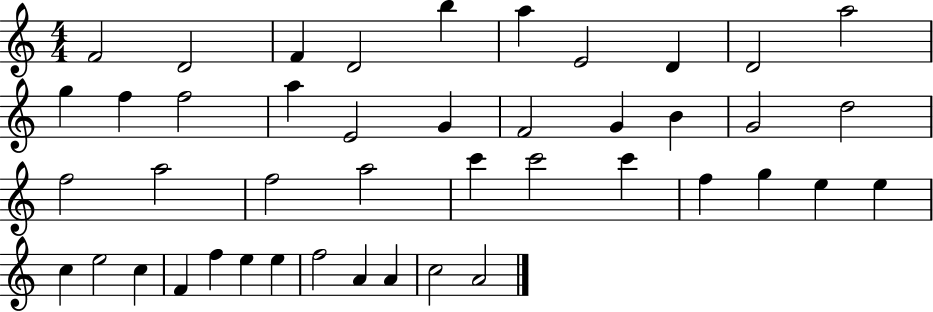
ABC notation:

X:1
T:
M:4/4
L:1/8
K:C
F4 D4 | F2 D4 b2 | a2 E4 D2 | D4 a4 |
g2 f2 f4 | a2 E4 G2 | F4 G2 B2 | G4 d4 |
f4 a4 | f4 a4 | c'2 c'4 c'2 | f2 g2 e2 e2 |
c2 e4 c2 | F2 f2 e2 e2 | f4 A2 A2 | c4 A4 |]